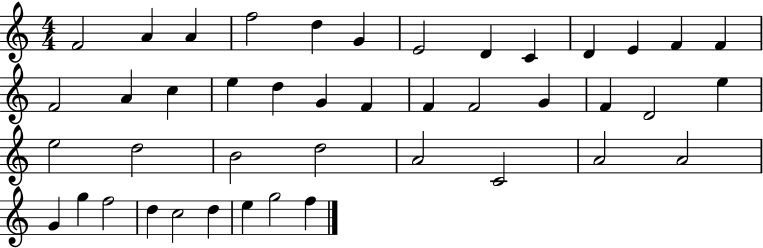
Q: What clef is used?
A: treble